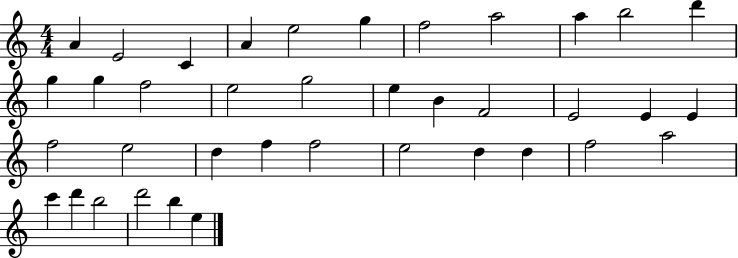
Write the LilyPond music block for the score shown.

{
  \clef treble
  \numericTimeSignature
  \time 4/4
  \key c \major
  a'4 e'2 c'4 | a'4 e''2 g''4 | f''2 a''2 | a''4 b''2 d'''4 | \break g''4 g''4 f''2 | e''2 g''2 | e''4 b'4 f'2 | e'2 e'4 e'4 | \break f''2 e''2 | d''4 f''4 f''2 | e''2 d''4 d''4 | f''2 a''2 | \break c'''4 d'''4 b''2 | d'''2 b''4 e''4 | \bar "|."
}